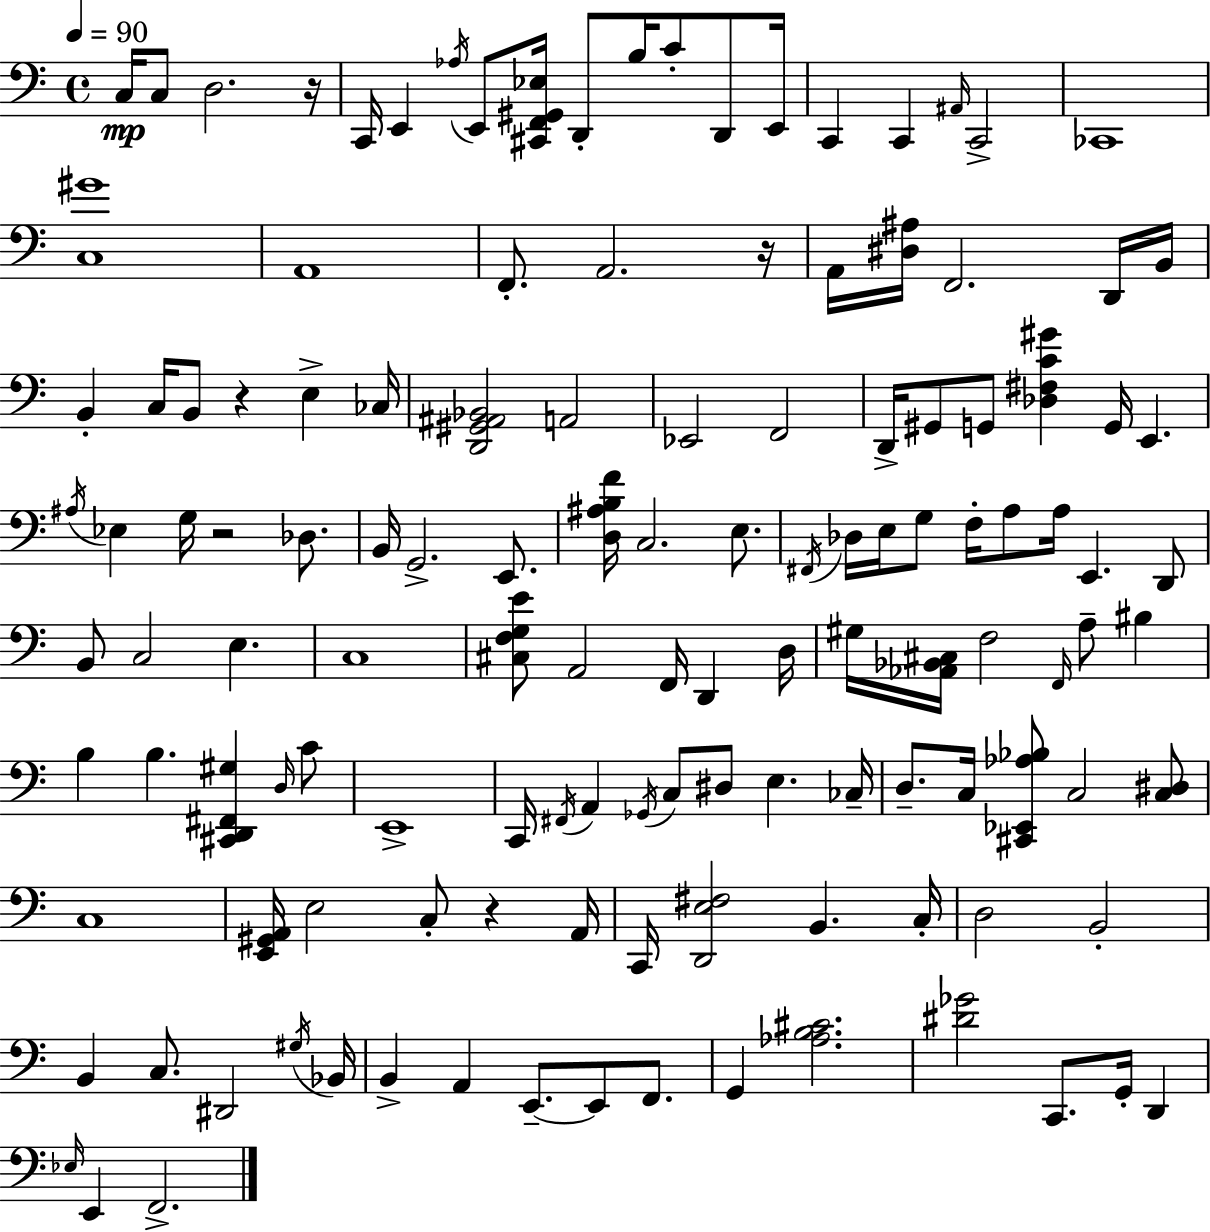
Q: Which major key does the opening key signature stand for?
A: C major